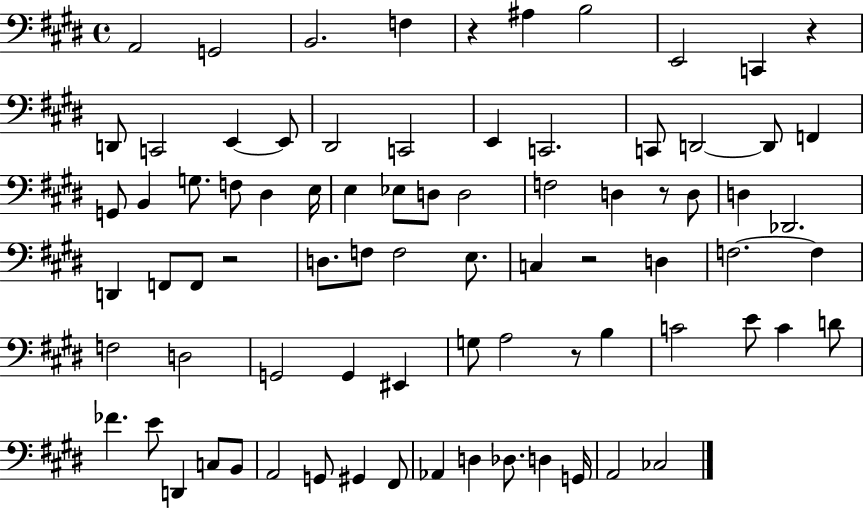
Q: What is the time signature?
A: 4/4